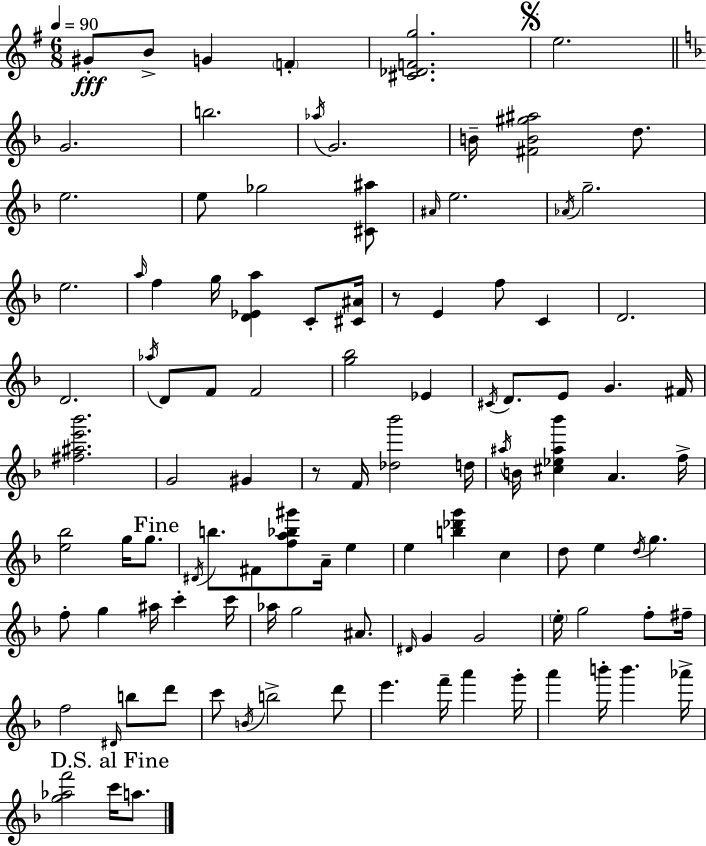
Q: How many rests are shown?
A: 2